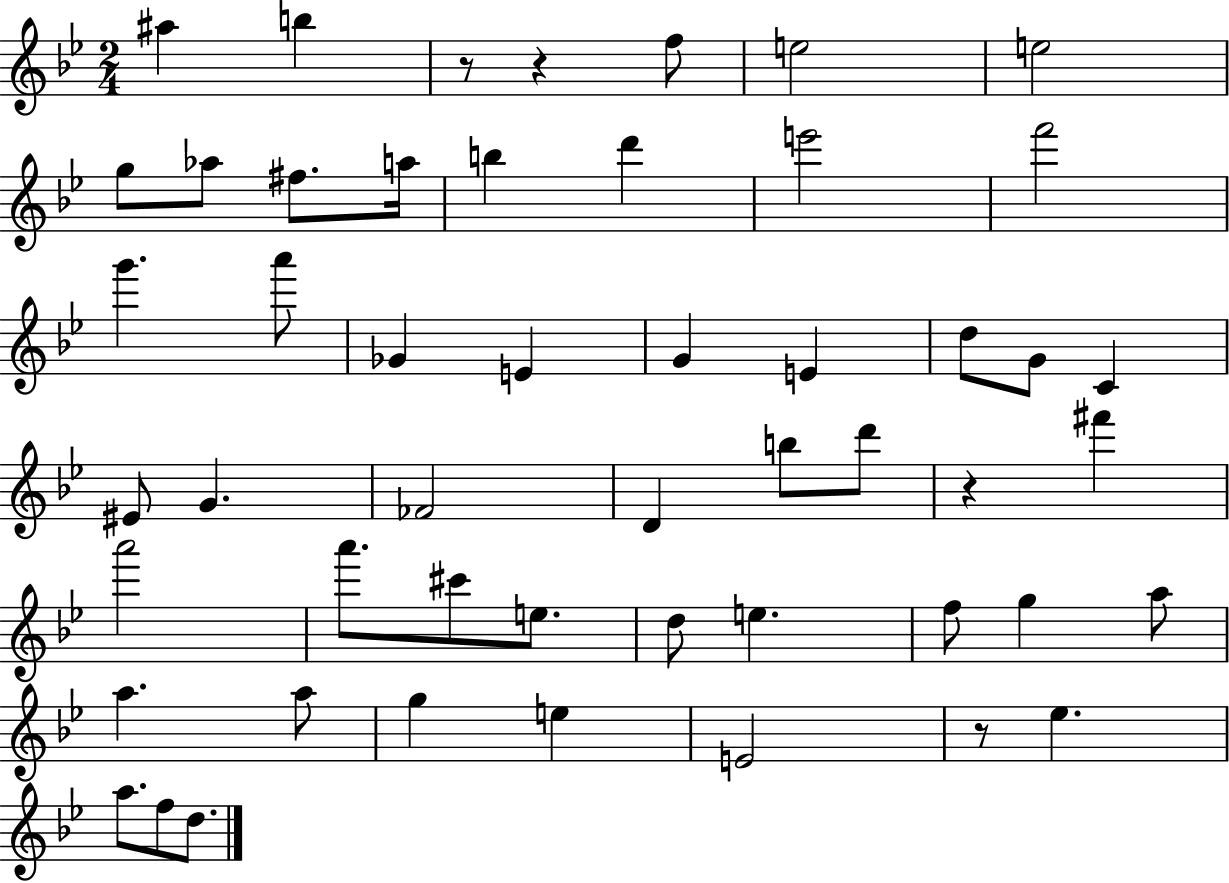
A#5/q B5/q R/e R/q F5/e E5/h E5/h G5/e Ab5/e F#5/e. A5/s B5/q D6/q E6/h F6/h G6/q. A6/e Gb4/q E4/q G4/q E4/q D5/e G4/e C4/q E#4/e G4/q. Fb4/h D4/q B5/e D6/e R/q F#6/q A6/h A6/e. C#6/e E5/e. D5/e E5/q. F5/e G5/q A5/e A5/q. A5/e G5/q E5/q E4/h R/e Eb5/q. A5/e. F5/e D5/e.